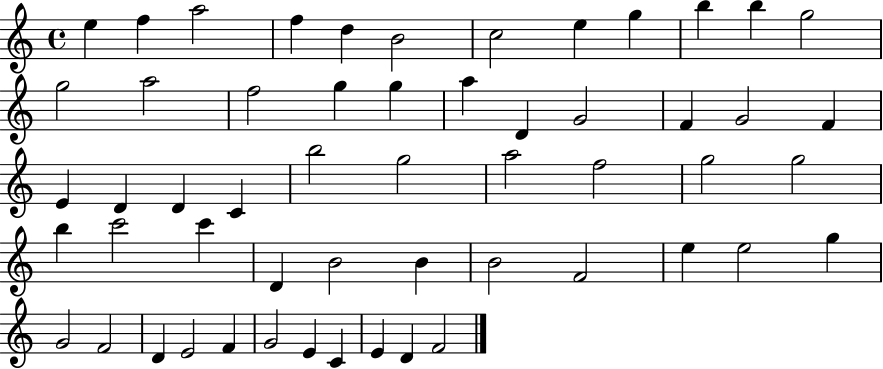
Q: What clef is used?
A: treble